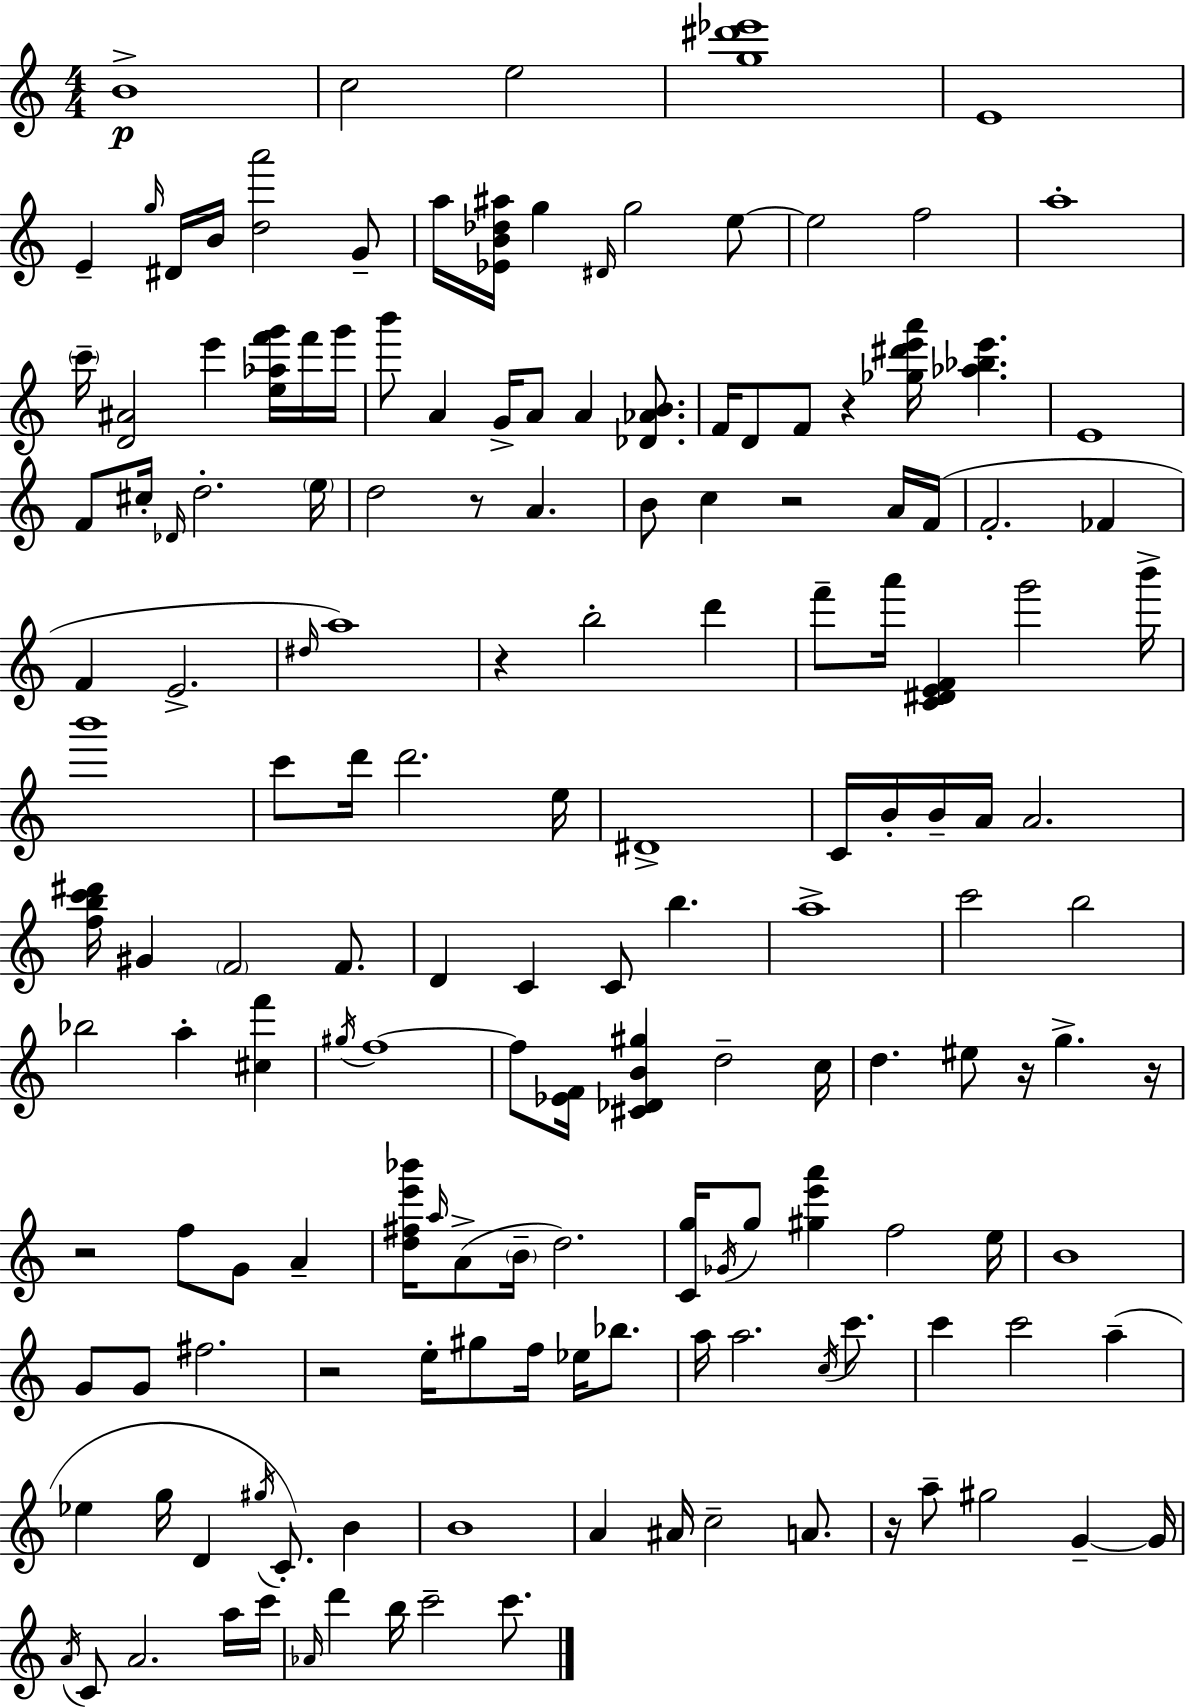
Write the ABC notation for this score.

X:1
T:
M:4/4
L:1/8
K:C
!p!!accent!B8 | c4 e4 | [g^d'_e']8 | E8 |
!tenuto!E2 {g/2} ^D/2 B/2 [=da']4 !tenuto!G | a/2 [_EB_d^a]/2 g2 {^D/2} g4 =e- | e4 f4 | .a8 |
!tenuto!c'/2 [D^A]4 e'2 [e_af'g']/2 f'/2 g'/2 | b' A2 !accent!G/2 A A2 [_D_AB]3/2 | F/2 D F z2 [_g^d'e'a']/2 [_a_be']3 | E8 |
F .^c/2 {_D/2} .=d6 e/2 | d4 z A3 | B c2 z4 A/2 (F/2 | .F6 _F2 |
F2 !accent!E6 | {^d/2} a8) | z2 .b4 d'2 | !tenuto!f' a'/2 [C^DEF]2 g'4 !accent!b'/2 |
b'8 | c' d'/2 d'6 e/2 | !accent!^D8 | C/2 .B/2 !tenuto!B/2 A/2 A6 |
[fbc'^d']/2 ^G2 F4 F3/2 | D2 C2 C b3 | !accent!a8 | c'4 b4 |
_b4 .a2 [^cf']2 | {/^g/2} f8- | f [_EF]/2 [^C_DB^g]2 !tenuto!=d4 =c/2 | d3 ^e z/2 !accent!g3 z/2 |
z4 f G !tenuto!A2 | [d^fe'_b']/2 {a/2} (!accent!A !tenuto!=B/2 d6) | [Cg]/2 {/_G/2} =g [^ge'a']2 f4 e/2 | B8 |
G G ^f6 | z4 .e/2 ^g f/2 _e/2 _b3/2 | a/2 a6 {/c/2} c'3/2 | c'2 c'4 (!tenuto!a2 |
_e2 g/2 D2 {/^g/2} .C3/2) B2 | B8 | A2 ^A/2 !tenuto!c4 =A3/2 | z/2 !tenuto!a ^g4 !tenuto!=G2- =G/2 |
{/A/2} C A6 a/2 c'/2 | {_A/2} d'2 b/2 !tenuto!c'4 c'3/2 |]